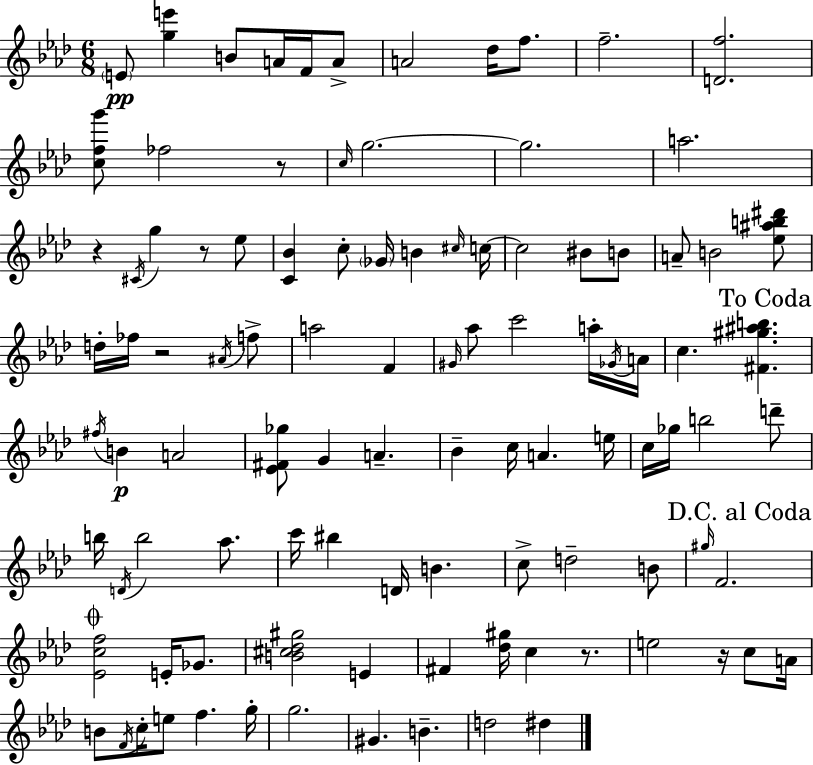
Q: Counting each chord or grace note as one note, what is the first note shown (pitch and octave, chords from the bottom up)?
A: E4